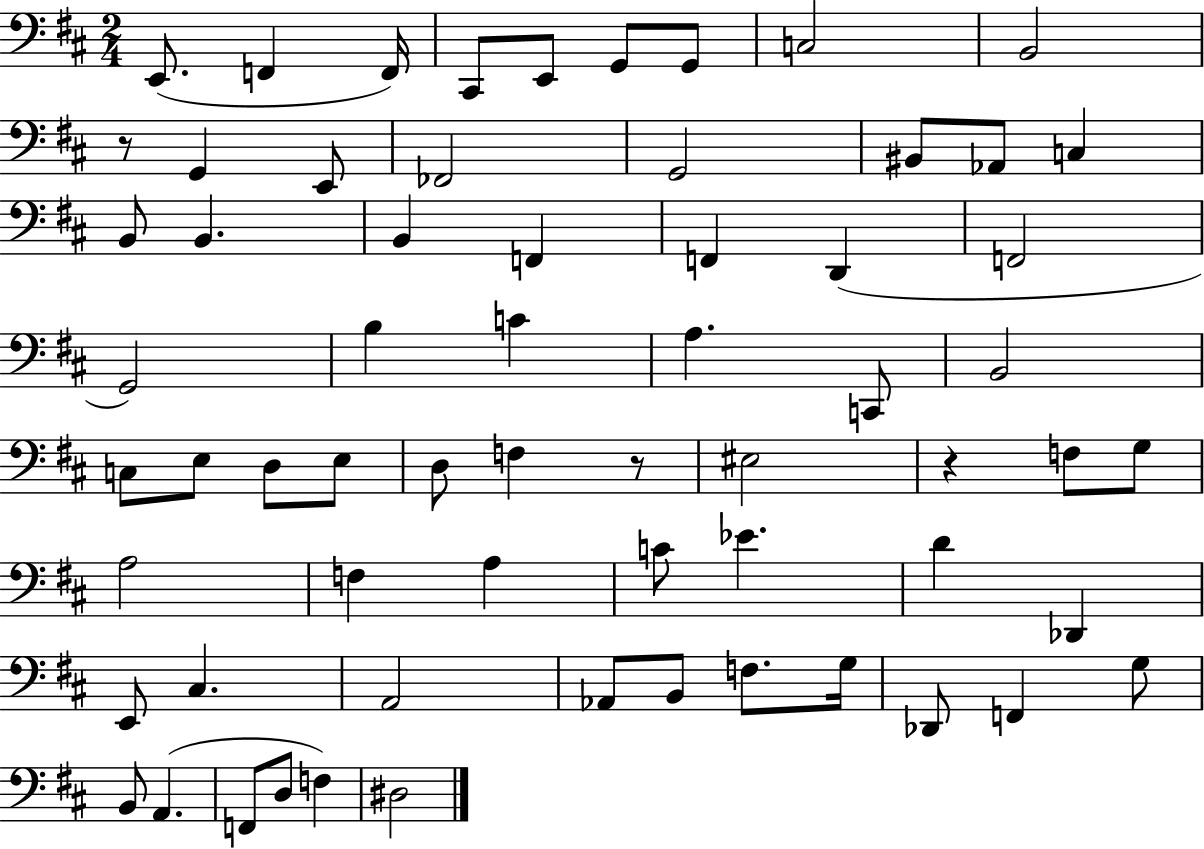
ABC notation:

X:1
T:
M:2/4
L:1/8
K:D clef=bass
(E,,3/2 =F,,2 =F,,/2) | C,, E,, G,, G,, | =C,4 | B,,4 |
z G,,2 E,, | _F,,4 | G,,4 | ^B,, _A,, =C,2 |
B,, B,,3 | B,,2 =F,,2 | =F,,2 (D,,2 | =F,,4 |
G,,4) | B,2 =C2 | A,3 =C,, | B,,4 |
=C, E, D, E, | D, =F,2 z | ^E,4 | z2 =F, G, |
A,4 | =F,2 A,2 | =C _E3 | D2 _D,,2 |
E,, C,3 | A,,4 | _A,, B,, =F,3/2 G,/2 | _D,, =F,,2 G, |
B,, (A,,3 | =F,, D, =F,2) | ^D,4 |]